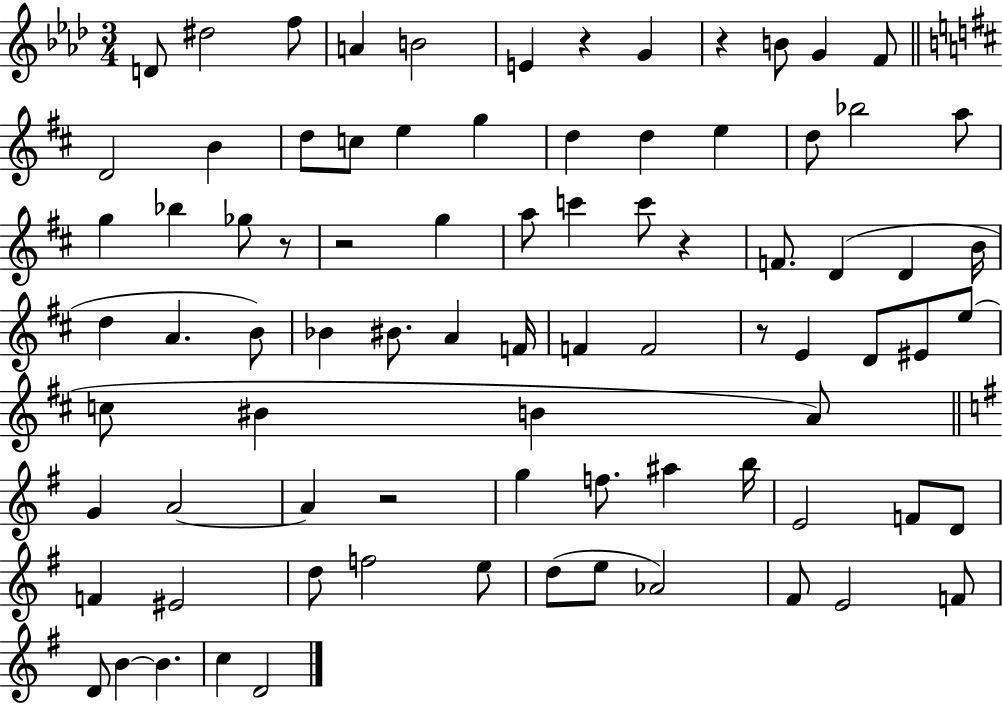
D4/e D#5/h F5/e A4/q B4/h E4/q R/q G4/q R/q B4/e G4/q F4/e D4/h B4/q D5/e C5/e E5/q G5/q D5/q D5/q E5/q D5/e Bb5/h A5/e G5/q Bb5/q Gb5/e R/e R/h G5/q A5/e C6/q C6/e R/q F4/e. D4/q D4/q B4/s D5/q A4/q. B4/e Bb4/q B#4/e. A4/q F4/s F4/q F4/h R/e E4/q D4/e E#4/e E5/e C5/e B#4/q B4/q A4/e G4/q A4/h A4/q R/h G5/q F5/e. A#5/q B5/s E4/h F4/e D4/e F4/q E#4/h D5/e F5/h E5/e D5/e E5/e Ab4/h F#4/e E4/h F4/e D4/e B4/q B4/q. C5/q D4/h